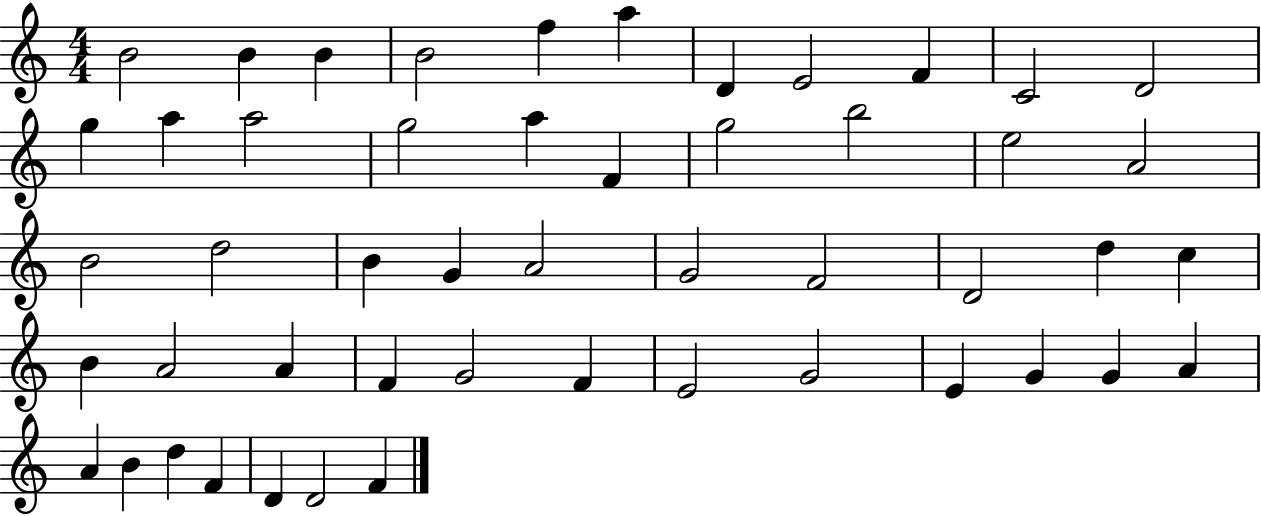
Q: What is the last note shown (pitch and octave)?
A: F4